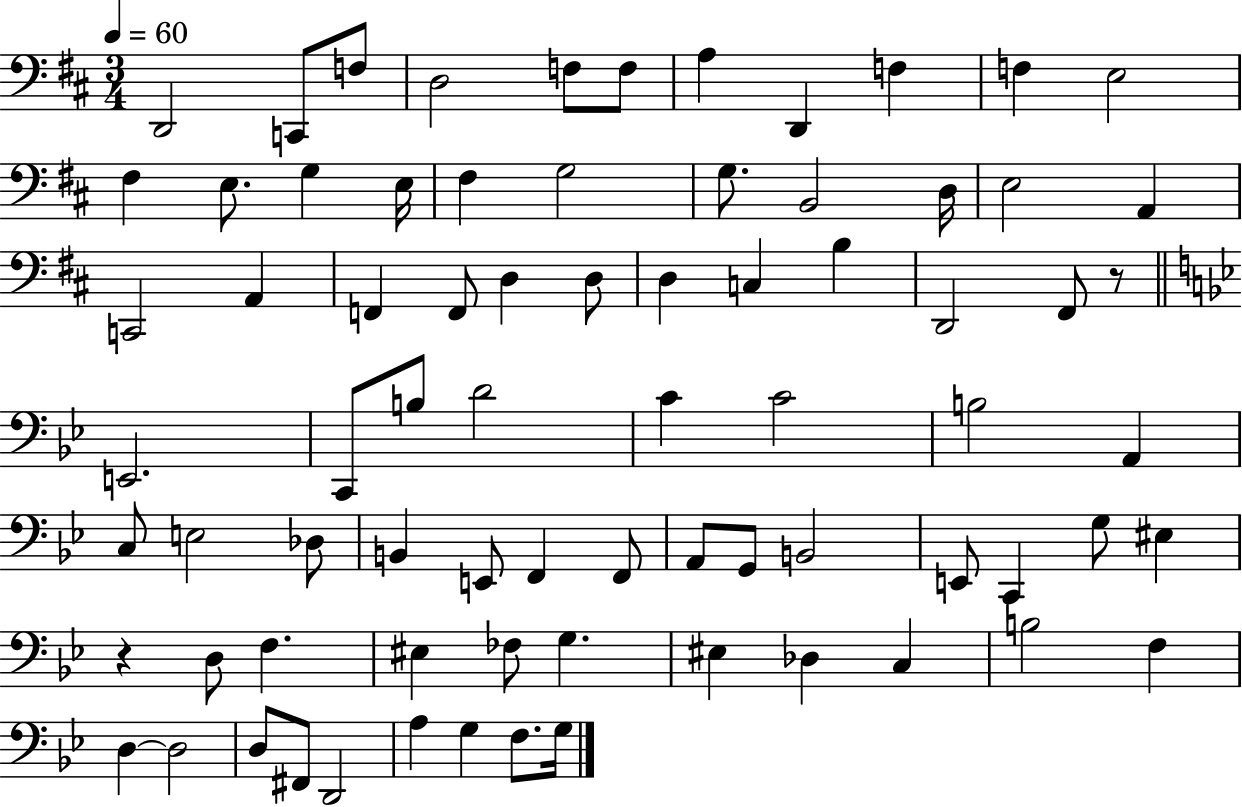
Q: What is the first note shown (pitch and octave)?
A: D2